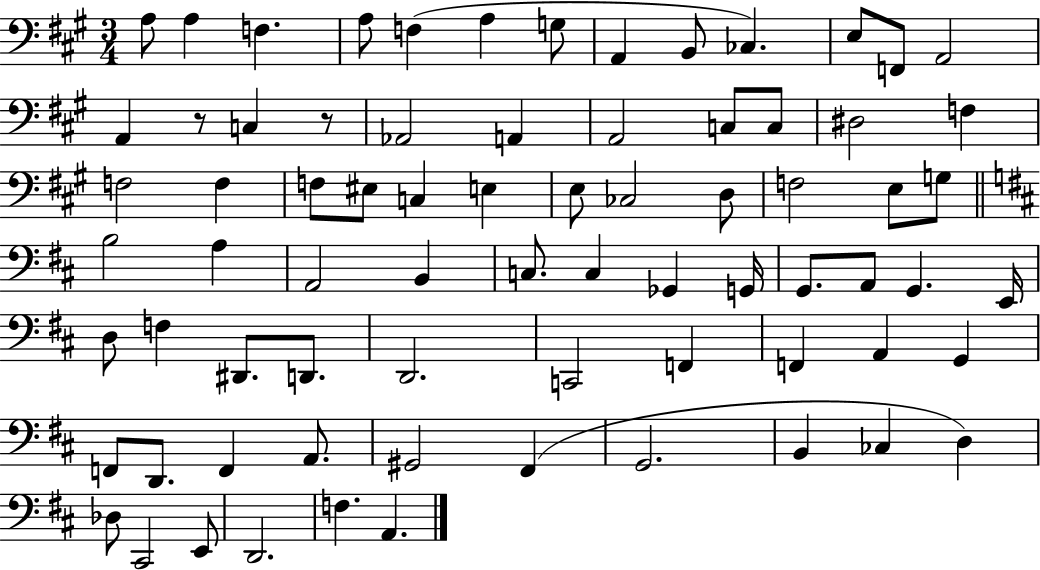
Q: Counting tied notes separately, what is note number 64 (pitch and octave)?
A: B2